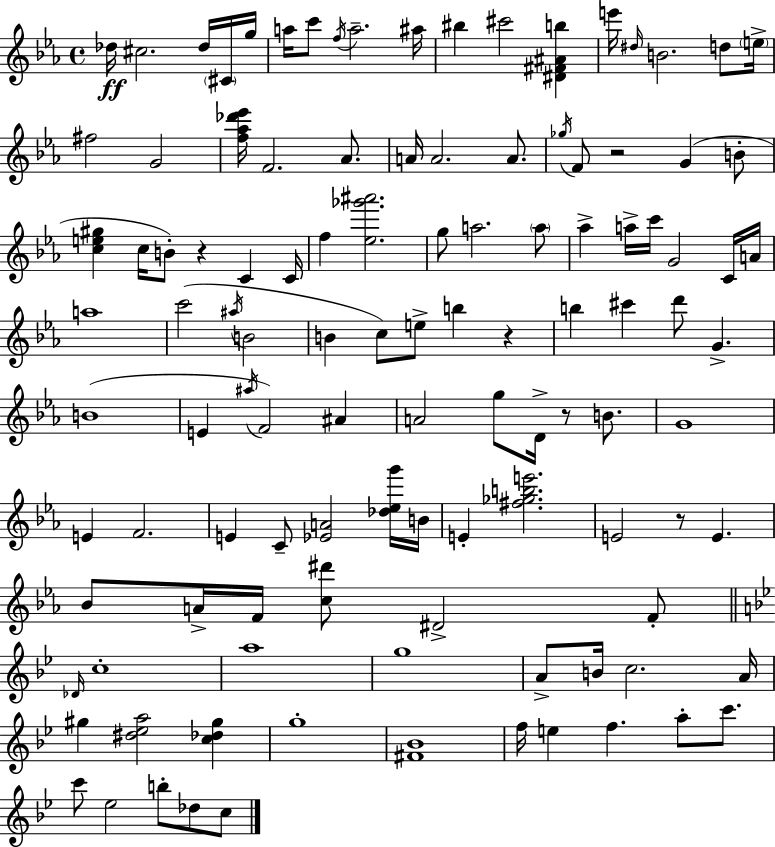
Db5/s C#5/h. Db5/s C#4/s G5/s A5/s C6/e {F5/s} A5/h. A#5/s B#5/q C#6/h [D#4,F#4,A#4,B5]/q E6/s {D#5/s} B4/h. D5/e E5/s F#5/h G4/h [F5,Ab5,Db6,Eb6]/s F4/h. Ab4/e. A4/s A4/h. A4/e. {Gb5/s} F4/e R/h G4/q B4/e [C5,E5,G#5]/q C5/s B4/e R/q C4/q C4/s F5/q [Eb5,Gb6,A#6]/h. G5/e A5/h. A5/e Ab5/q A5/s C6/s G4/h C4/s A4/s A5/w C6/h {A#5/s} B4/h B4/q C5/e E5/e B5/q R/q B5/q C#6/q D6/e G4/q. B4/w E4/q {A#5/s} F4/h A#4/q A4/h G5/e D4/s R/e B4/e. G4/w E4/q F4/h. E4/q C4/e [Eb4,A4]/h [Db5,Eb5,G6]/s B4/s E4/q [F#5,Gb5,B5,E6]/h. E4/h R/e E4/q. Bb4/e A4/s F4/s [C5,D#6]/e D#4/h F4/e {Db4/s} C5/w A5/w G5/w A4/e B4/s C5/h. A4/s G#5/q [D#5,Eb5,A5]/h [C5,Db5,G#5]/q G5/w [F#4,Bb4]/w F5/s E5/q F5/q. A5/e C6/e. C6/e Eb5/h B5/e Db5/e C5/e